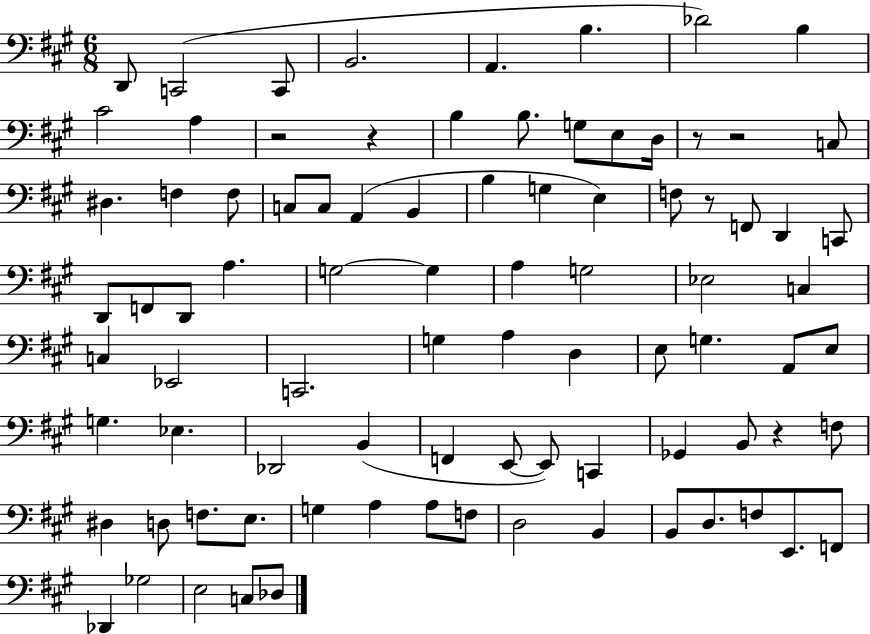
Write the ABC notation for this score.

X:1
T:
M:6/8
L:1/8
K:A clef=bass
D,, (=C,,4 =C,, | B,,6 | A,,3 B,3 | _D4) B,2 |
C4 A,2 | z4 z2 | B,2 B,3/2 =G, E, D,/2 | z z4 =C, |
^D,3 =F,2 =F, | =C, =C, (A,,2 B,,2 | B,2 =G,2 E,2) | =F, z =F,, D,,2 =C,, |
D,, =F,, D,, A,3 | =G,4- =G,2 | A,2 =G,4 | _E,4 =C,2 |
=C,2 _E,,4 | =C,,6 | =G,2 A,2 D,2 | E, =G,3 A,, E, |
=G,3 _E,3 | _D,,4 (B,,2 | =F,,2 E,,- E,,) =C,,2 | _G,,2 B,, z2 =F, |
^D,2 =D, =F,3/2 E,3/2 | =G,2 A,2 A, =F, | D,4 B,,2 | B,, D,3/2 =F, E,,3/2 =F,, |
_D,,2 _G,4 | E,4 =C, _D, |]